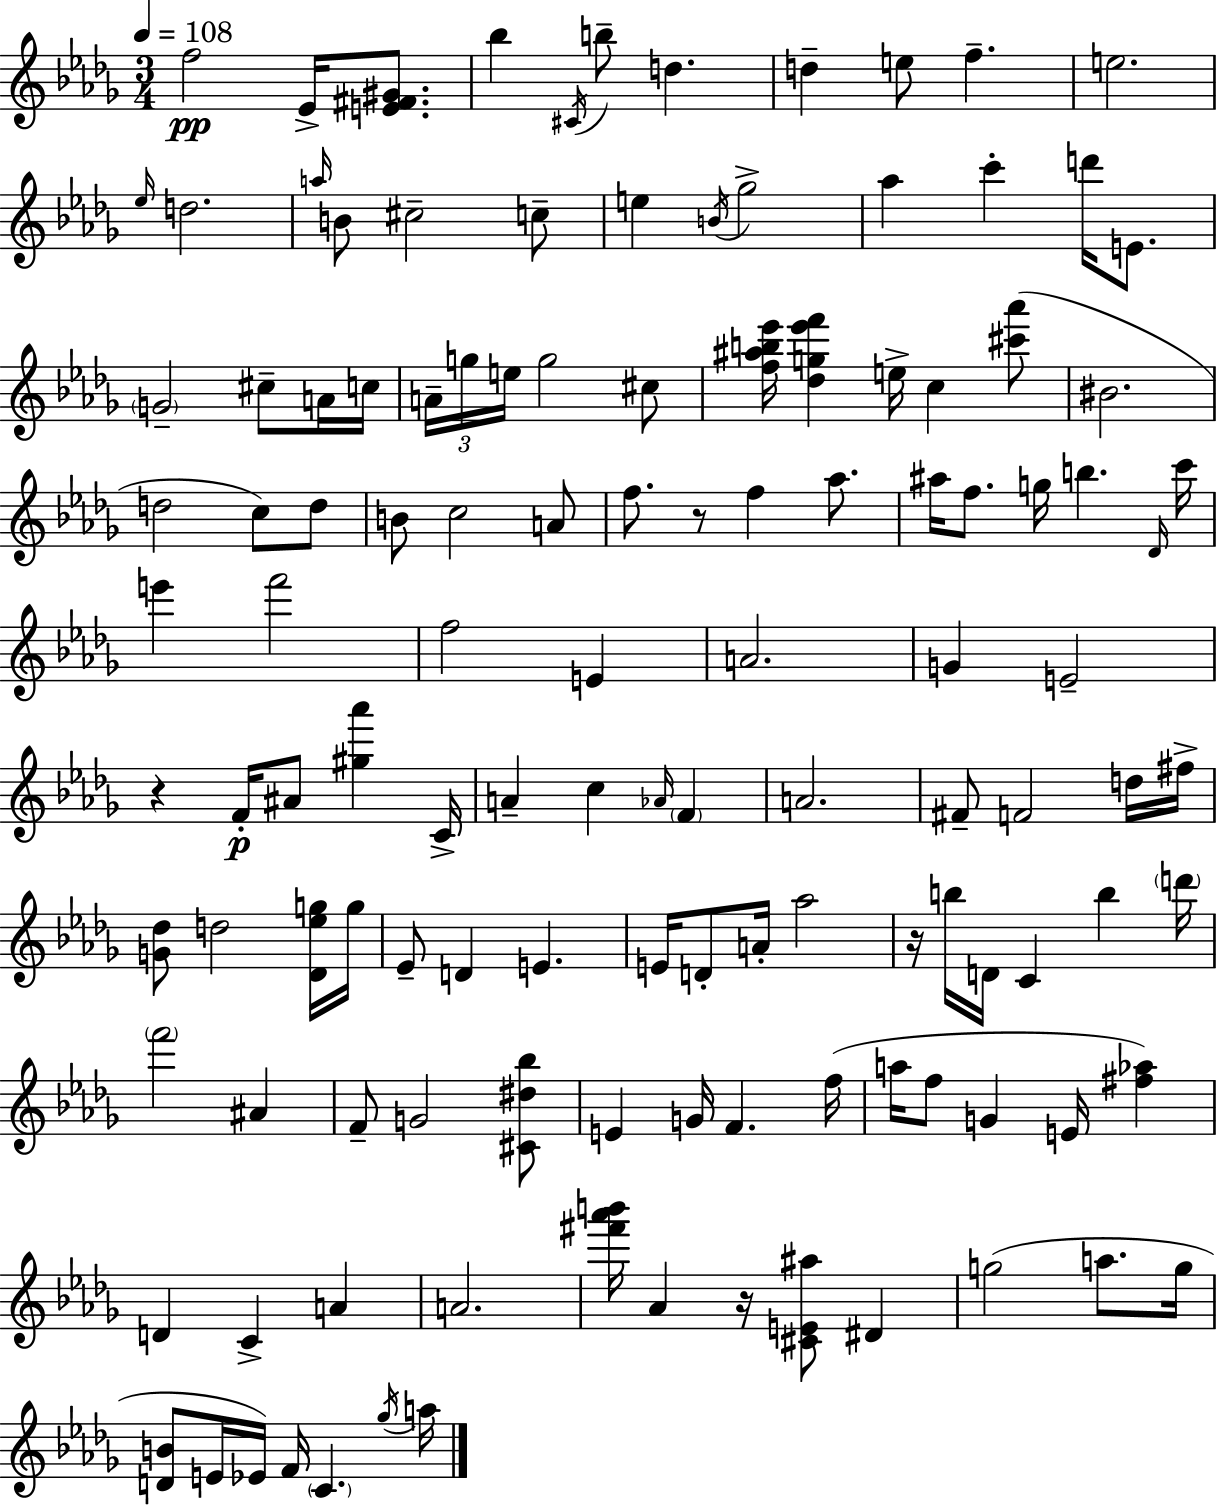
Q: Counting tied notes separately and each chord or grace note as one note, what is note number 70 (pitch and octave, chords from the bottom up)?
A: A4